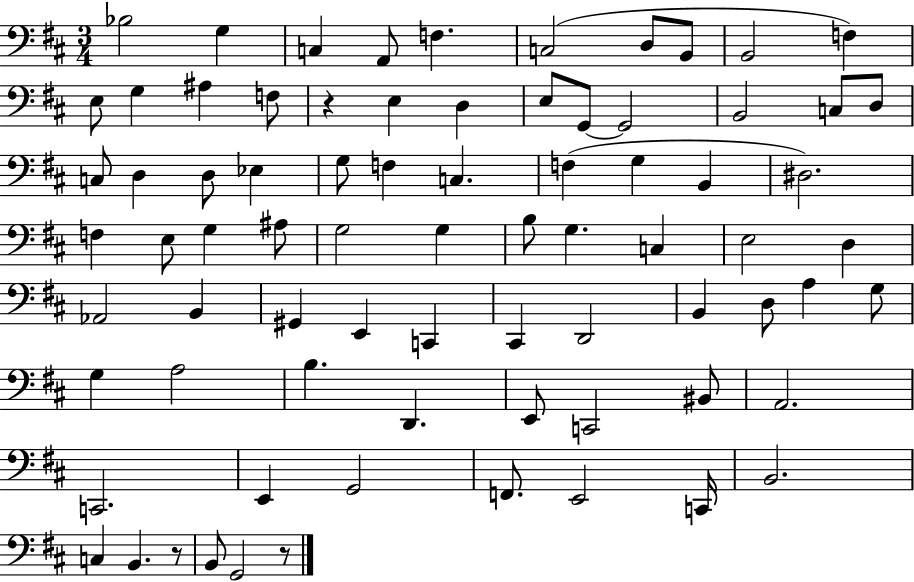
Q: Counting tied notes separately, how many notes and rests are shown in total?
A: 77